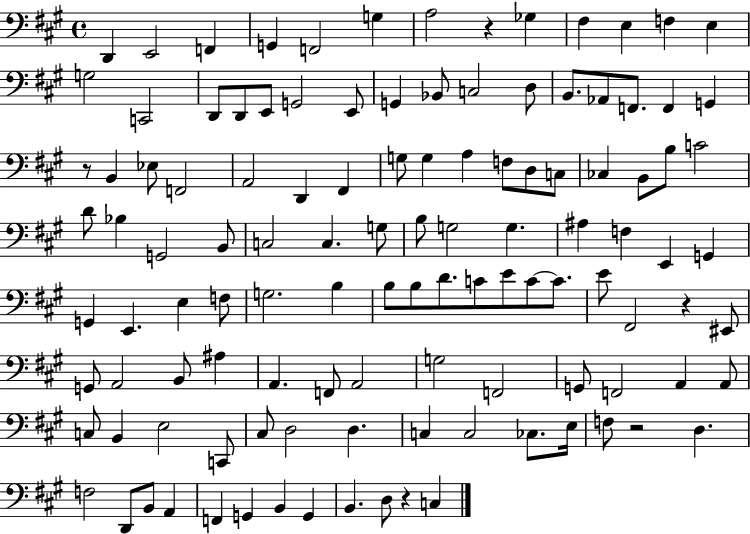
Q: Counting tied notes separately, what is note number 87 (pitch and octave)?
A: A2